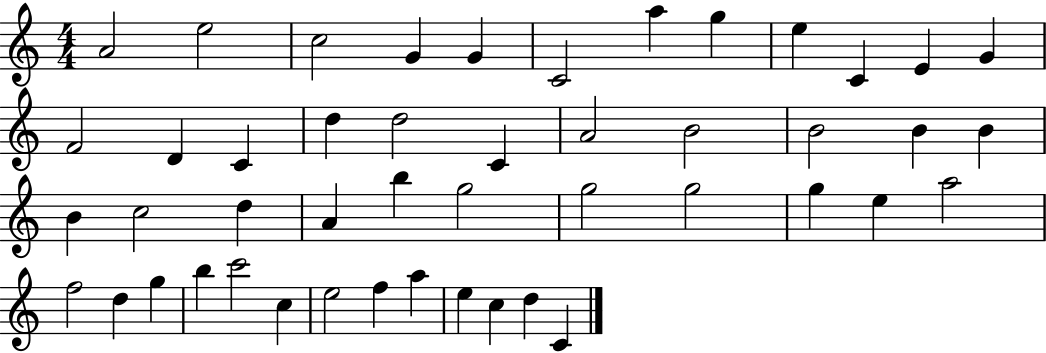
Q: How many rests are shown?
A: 0